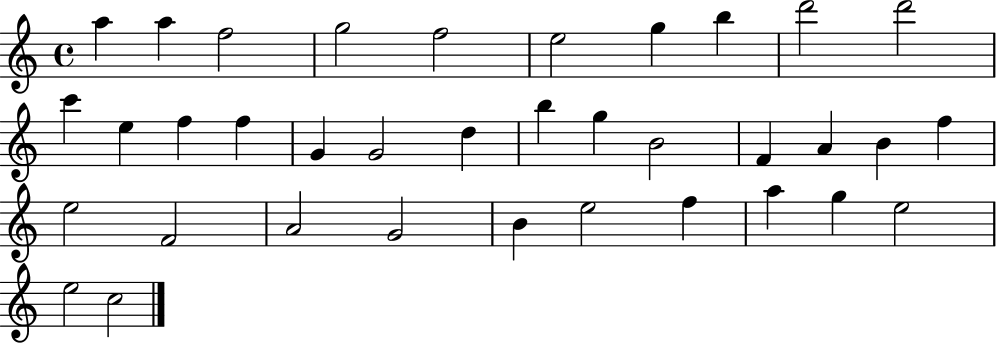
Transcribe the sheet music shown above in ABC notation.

X:1
T:
M:C
L:1/8
K:C
a2 a2 f4 | g4 f4 | e4 g2 b2 | d'4 d'4 |
c'2 e2 f2 f2 | G2 G4 d2 | b2 g2 B4 | F2 A2 B2 f2 |
e4 F4 | A4 G4 | B2 e4 f2 | a2 g2 e4 |
e4 c4 |]